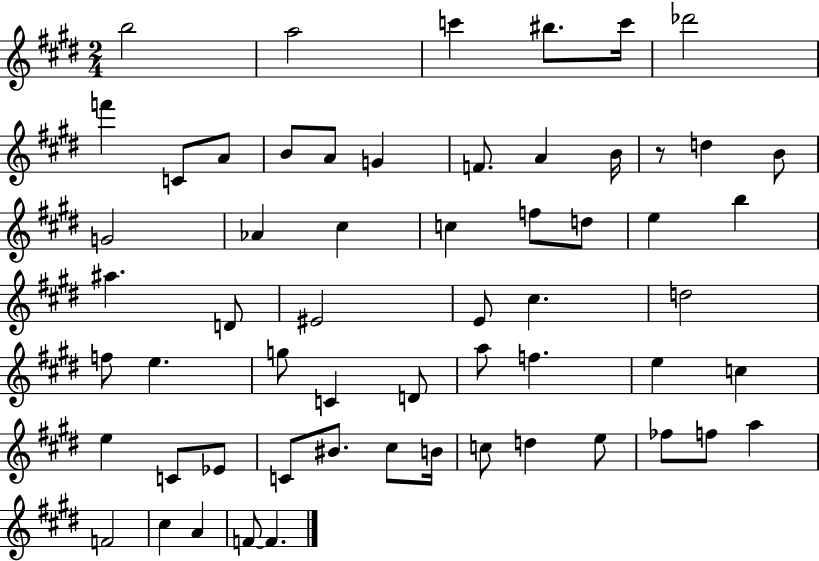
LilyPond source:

{
  \clef treble
  \numericTimeSignature
  \time 2/4
  \key e \major
  b''2 | a''2 | c'''4 bis''8. c'''16 | des'''2 | \break f'''4 c'8 a'8 | b'8 a'8 g'4 | f'8. a'4 b'16 | r8 d''4 b'8 | \break g'2 | aes'4 cis''4 | c''4 f''8 d''8 | e''4 b''4 | \break ais''4. d'8 | eis'2 | e'8 cis''4. | d''2 | \break f''8 e''4. | g''8 c'4 d'8 | a''8 f''4. | e''4 c''4 | \break e''4 c'8 ees'8 | c'8 bis'8. cis''8 b'16 | c''8 d''4 e''8 | fes''8 f''8 a''4 | \break f'2 | cis''4 a'4 | f'8~ f'4. | \bar "|."
}